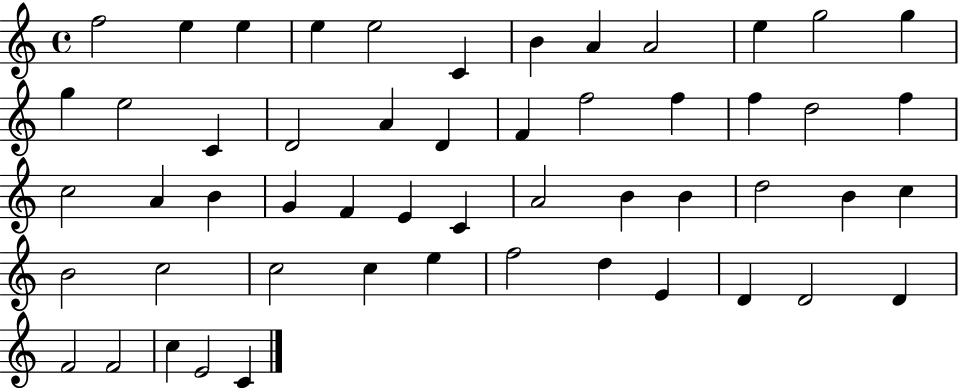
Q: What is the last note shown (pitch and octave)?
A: C4